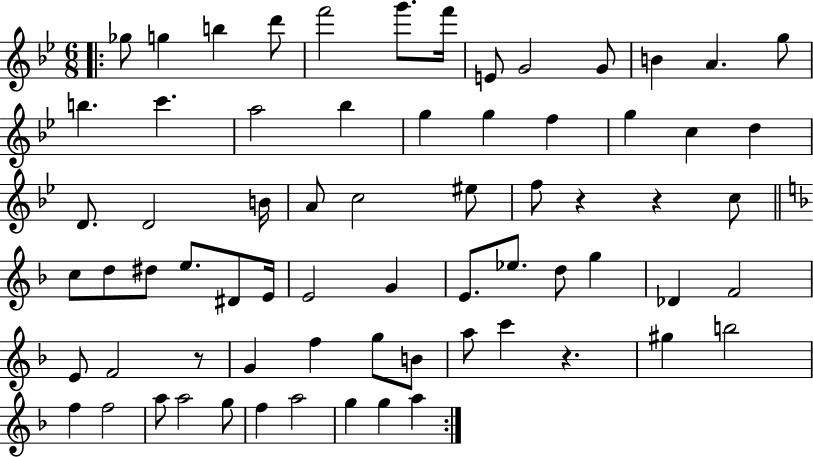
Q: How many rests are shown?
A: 4